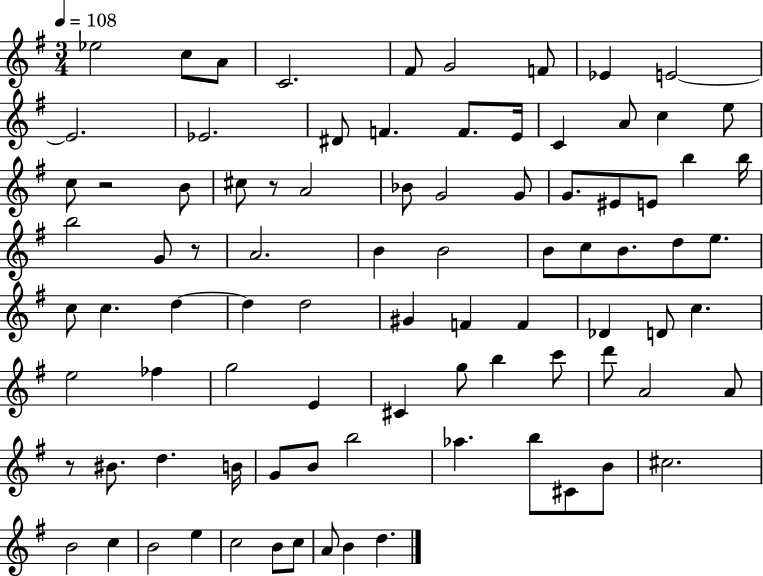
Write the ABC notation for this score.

X:1
T:
M:3/4
L:1/8
Q:1/4=108
K:G
_e4 c A | C6 | F G4 =F | _E2 =E4- |
E6 | _E6 | ^D =F3 =F3/2 E/2 | C2 A c2 e |
c z4 B | ^c z A4 | _B G4 G | G3/2 ^E =E b2 b/2 |
b4 G z | A6 | B2 B4 | B c B3/2 d e3/2 |
c c3 d2- | d2 d4 | ^G2 =F2 =F2 | _D2 =D c3 |
e4 _f2 | g4 E2 | ^C2 g b2 =c' | d' A4 A |
z ^B3/2 d3 =B/2 | G B b4 | _a3 b ^C B | ^c6 |
B4 c2 | B4 e2 | c4 B c | A B2 d3 |]